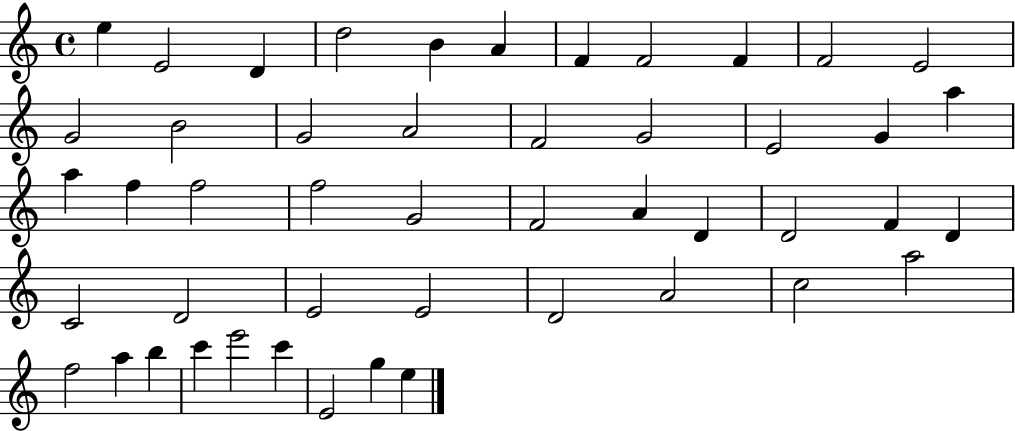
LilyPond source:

{
  \clef treble
  \time 4/4
  \defaultTimeSignature
  \key c \major
  e''4 e'2 d'4 | d''2 b'4 a'4 | f'4 f'2 f'4 | f'2 e'2 | \break g'2 b'2 | g'2 a'2 | f'2 g'2 | e'2 g'4 a''4 | \break a''4 f''4 f''2 | f''2 g'2 | f'2 a'4 d'4 | d'2 f'4 d'4 | \break c'2 d'2 | e'2 e'2 | d'2 a'2 | c''2 a''2 | \break f''2 a''4 b''4 | c'''4 e'''2 c'''4 | e'2 g''4 e''4 | \bar "|."
}